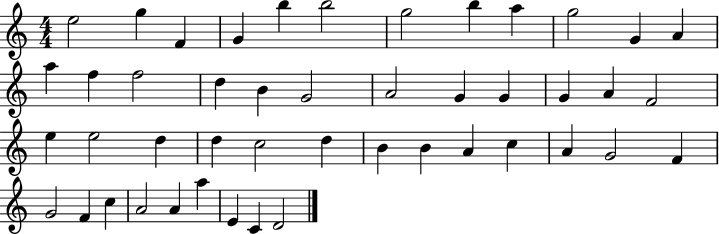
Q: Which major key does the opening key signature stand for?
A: C major